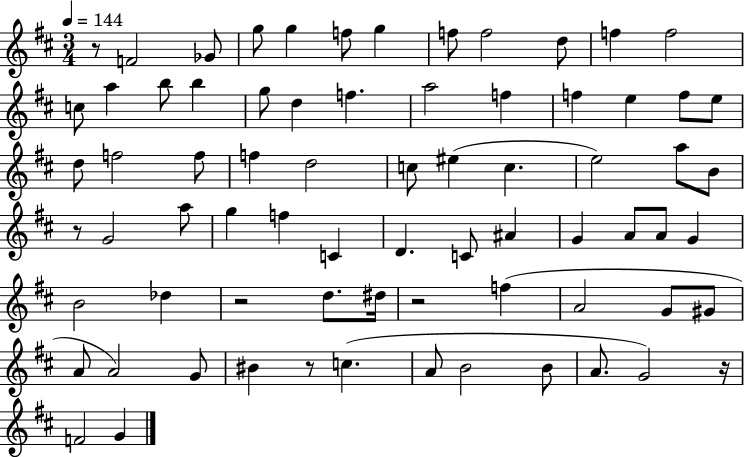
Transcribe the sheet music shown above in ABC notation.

X:1
T:
M:3/4
L:1/8
Q:1/4=144
K:D
z =F4 _G | g g2 =f g2 | =f =f4 d | =f2 =f4 |
=c a2 b b2 | g d2 =f3 | a4 =f2 | =f2 e2 =f e |
d =f4 =f | =f2 d4 | =c (^e2 =c3 | e4) a B |
z G4 a | g2 =f2 =C2 | D3 =C ^A2 | G2 A A G2 |
B4 _d2 | z4 d3/2 ^d/2 | z4 (=f2 | A4 G ^G |
A A4) G | ^B2 z (=c3 | A B4 B | A3/2 G4) z/2 |
=F4 G2 |]